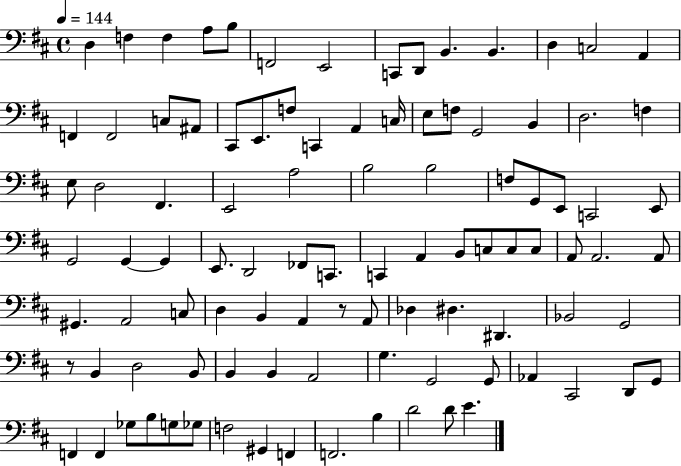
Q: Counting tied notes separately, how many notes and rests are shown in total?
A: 99